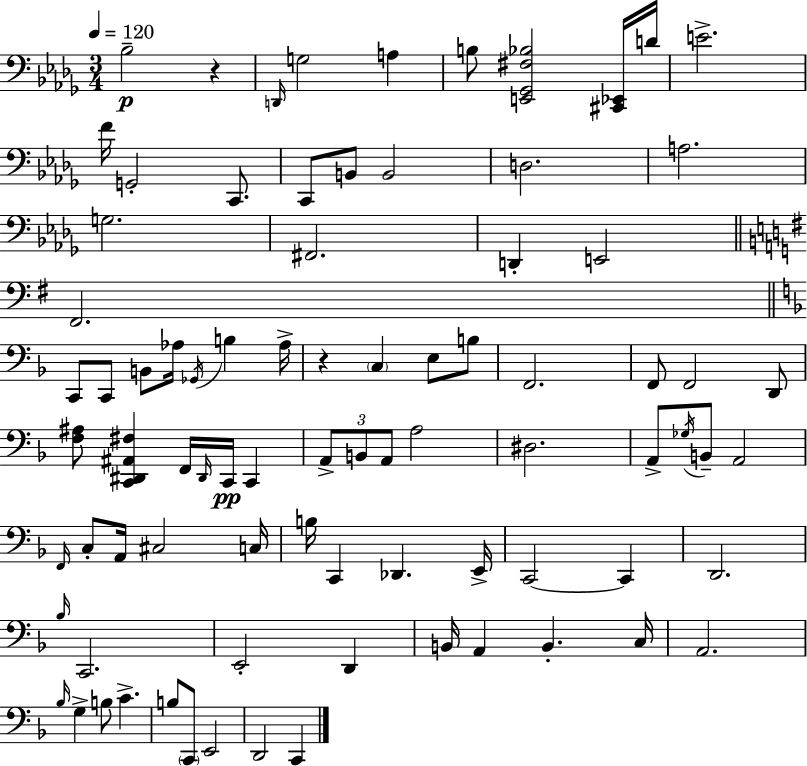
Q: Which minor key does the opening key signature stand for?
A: Bb minor